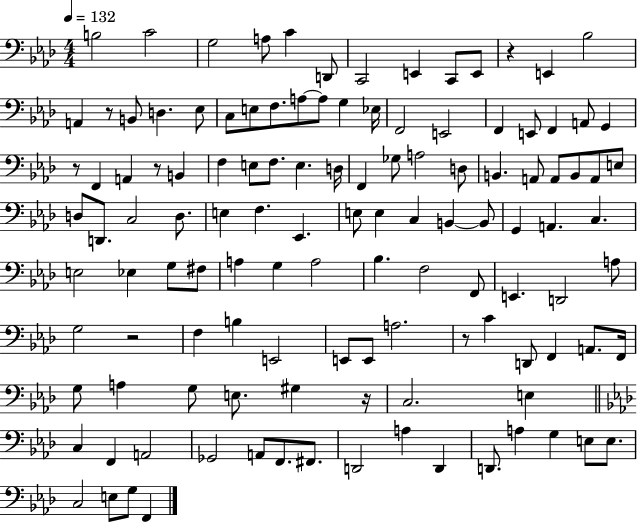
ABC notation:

X:1
T:
M:4/4
L:1/8
Q:1/4=132
K:Ab clef=bass
=B,4 C4 | G,4 =A, C2 =D,, | C,,4 =E,,2 C,, =E,, | z2 =E,,2 B,4 |
=A,,2 z =B,, =D,3 E, | C, =E, F,3/2 =A,- =A, G,2 _E,/2 | F,,4 =E,,4 | F,,2 =E,, F,,2 =A,, G,,2 |
z F,,2 =A,,2 z =B,,2 | F,2 =E, F,3/2 =E,3 =D,/2 | F,,2 _G, =A,4 =D, | =B,,3 =A,, =A,, =B,, =A,, =E, |
=D, =D,,3/2 C,4 =D,3/2 | =E,2 F,3 _E,,3 | =E, =E,2 C,2 =B,,2- =B,, | G,,2 =A,,3 C,3 |
=E,4 _E,2 G, ^F, | =A,2 G,2 =A,4 | B,3 F,4 F,, | =E,,3 =D,,4 =A, |
G,4 z4 | F,2 =B,2 =E,,4 | =E,, =E,, =A,6 | z C2 =D,, F,,2 =A,,3/2 F,,/2 |
G, =A,2 G, =E,3/2 ^G,2 z/2 | C,6 =E,2 ||
K:Ab clef=bass
C,2 F,,2 =A,,4 | _G,,4 =A,, F,,3/2 ^F,,3/2 | =D,,4 =A,2 =D,,2 | =D,,3/2 =A,2 G,2 =E, =E,3/2 |
C,4 =E, G, F,,2 |]